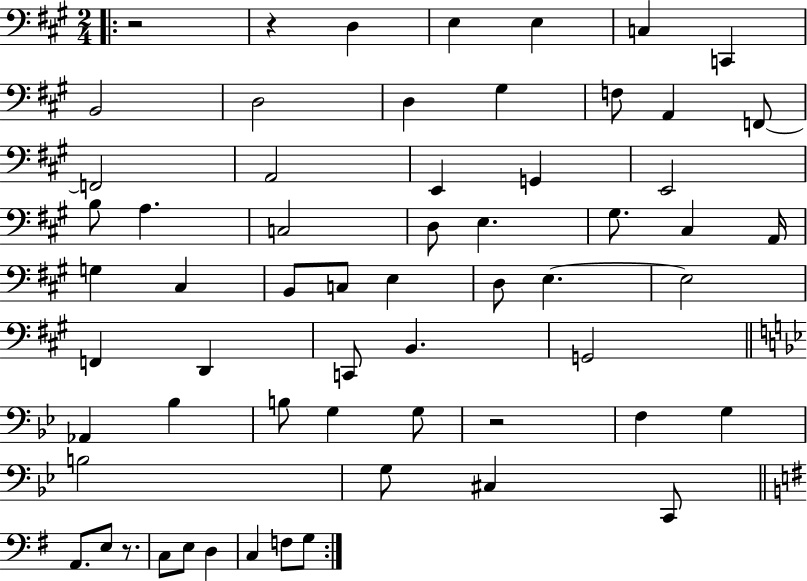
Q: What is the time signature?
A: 2/4